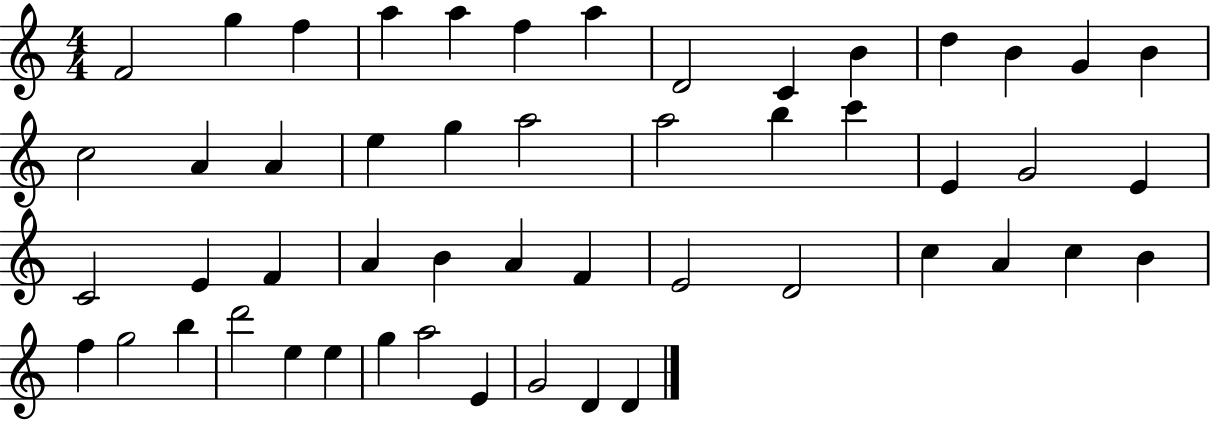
{
  \clef treble
  \numericTimeSignature
  \time 4/4
  \key c \major
  f'2 g''4 f''4 | a''4 a''4 f''4 a''4 | d'2 c'4 b'4 | d''4 b'4 g'4 b'4 | \break c''2 a'4 a'4 | e''4 g''4 a''2 | a''2 b''4 c'''4 | e'4 g'2 e'4 | \break c'2 e'4 f'4 | a'4 b'4 a'4 f'4 | e'2 d'2 | c''4 a'4 c''4 b'4 | \break f''4 g''2 b''4 | d'''2 e''4 e''4 | g''4 a''2 e'4 | g'2 d'4 d'4 | \break \bar "|."
}